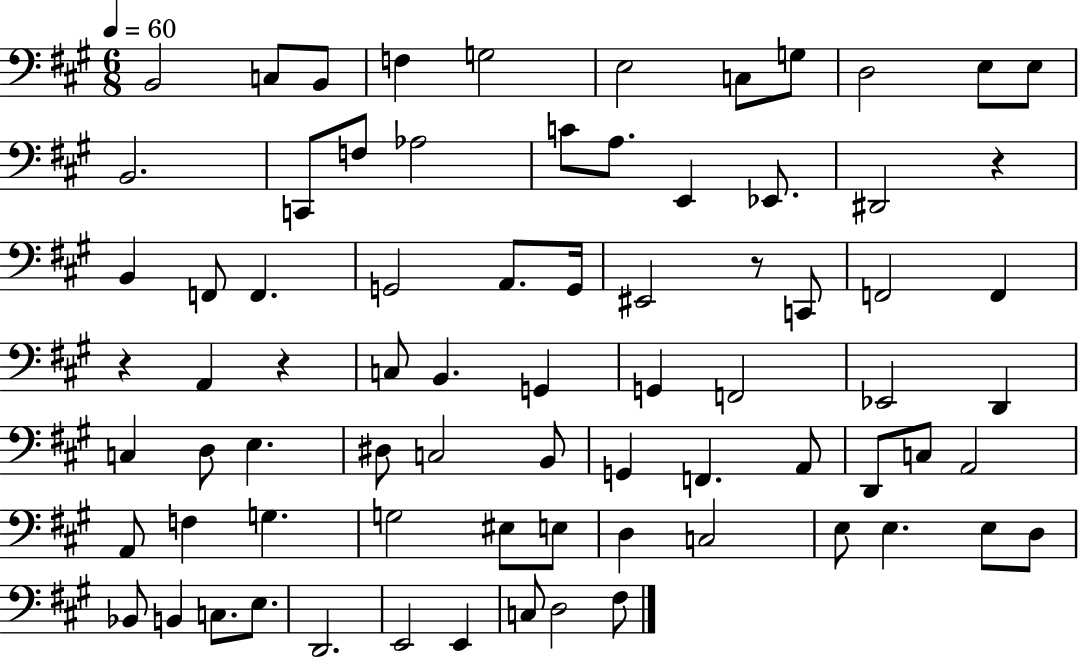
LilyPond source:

{
  \clef bass
  \numericTimeSignature
  \time 6/8
  \key a \major
  \tempo 4 = 60
  b,2 c8 b,8 | f4 g2 | e2 c8 g8 | d2 e8 e8 | \break b,2. | c,8 f8 aes2 | c'8 a8. e,4 ees,8. | dis,2 r4 | \break b,4 f,8 f,4. | g,2 a,8. g,16 | eis,2 r8 c,8 | f,2 f,4 | \break r4 a,4 r4 | c8 b,4. g,4 | g,4 f,2 | ees,2 d,4 | \break c4 d8 e4. | dis8 c2 b,8 | g,4 f,4. a,8 | d,8 c8 a,2 | \break a,8 f4 g4. | g2 eis8 e8 | d4 c2 | e8 e4. e8 d8 | \break bes,8 b,4 c8. e8. | d,2. | e,2 e,4 | c8 d2 fis8 | \break \bar "|."
}